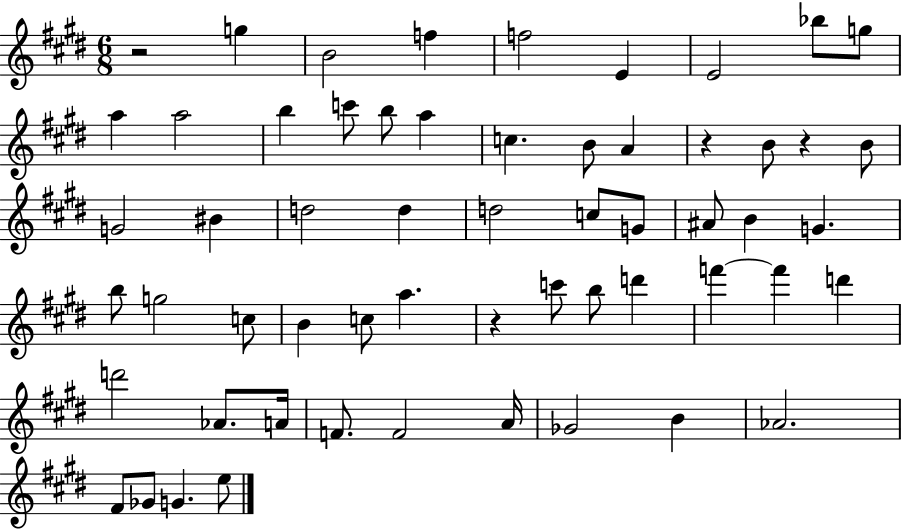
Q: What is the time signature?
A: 6/8